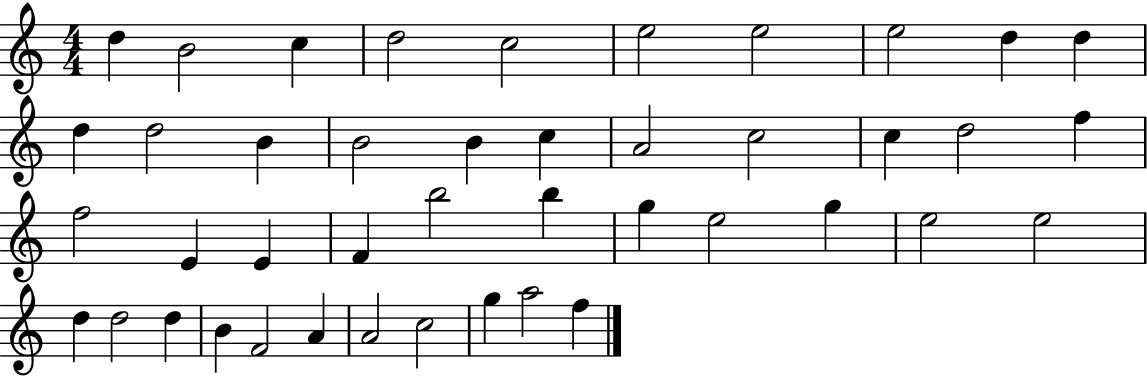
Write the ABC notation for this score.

X:1
T:
M:4/4
L:1/8
K:C
d2 B4 c2 | d4 c4 | e4 e4 | e4 d2 d2 |
d2 d4 B2 | B4 B2 c2 | A4 c4 | c2 d4 f2 |
f4 E2 E2 | F2 b4 b2 | g2 e4 g2 | e4 e4 |
d2 d4 d2 | B2 F4 A2 | A4 c4 | g2 a4 f2 |]